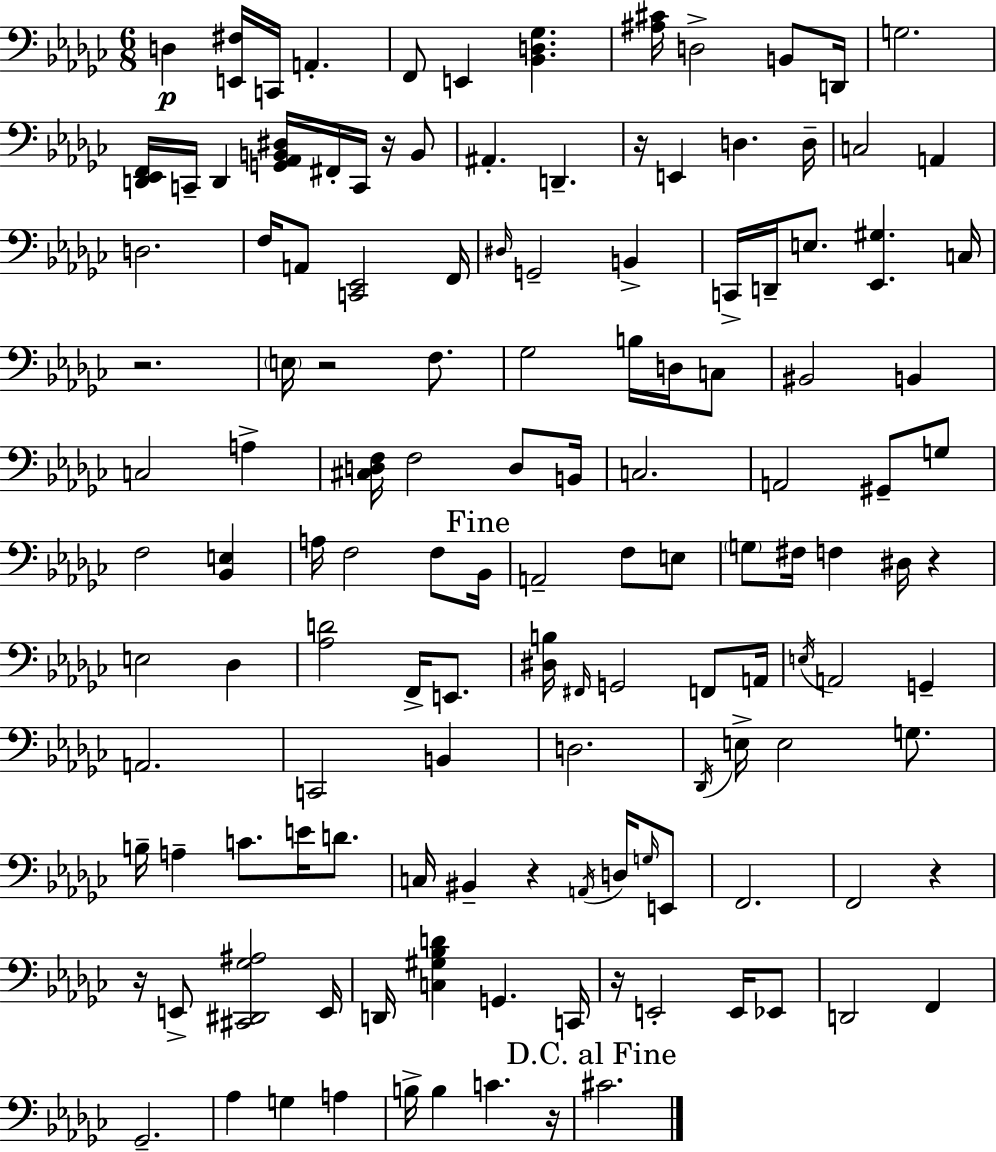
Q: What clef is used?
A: bass